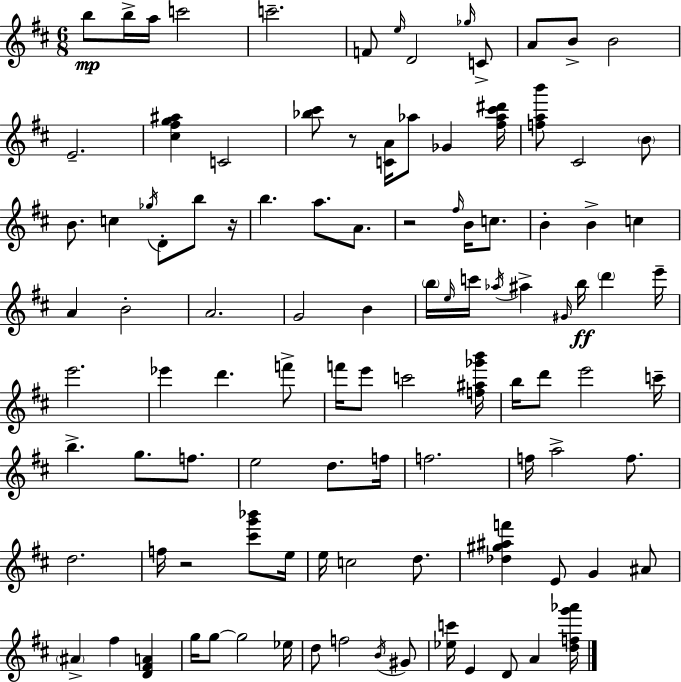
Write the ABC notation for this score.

X:1
T:
M:6/8
L:1/8
K:D
!mp!b !accent!b/2 a/2 =c'4 | !tenuto!=c'6 | =F {e/2} D4 {_g/2} !accent!=C | A !accent!B B4 |
!tenuto!E6 | [cfg^a]2 =C4 | [_bc'] z [=CA]/2 _a _G2 [f_a^c'^d']/2 | [=fab'] C4 B |
B3/2 =c2 {/_g/2} .D b z/2 | b3 a3/2 A3/2 | z4 {f/2} B/2 =c3/2 | .B2 !accent!B2 =c2 |
A2 .B4 | A6 | G4 B2 | b/2 {e/2} =c'/2 {/_a/2} !accent!^a2 {^G/2} !ff!b/2 d'2 !tenuto!e'/2 |
e'6 | _e'2 d'3 !accent!=f' | =f'/2 e' =c'4 [=f^a_g'b']/2 | b/2 d' e'4 !tenuto!=c'/2 |
!accent!b3 g3/2 =f3/2 | e4 d3/2 =f/2 | =f6 | =f/2 !accent!a4 =f3/2 |
d6 | =f/2 z4 [c'g'_b'] e/2 | e/2 =c4 d3/2 | [_d^g^a=f']2 E =G2 ^A |
!accent!^A2 f2 [DF=A]2 | g/2 g- g4 _e/2 | d =f4 {/B/2} ^G | [_e=c']/2 =E2 D A2 [d=fg'_a']/2 |]